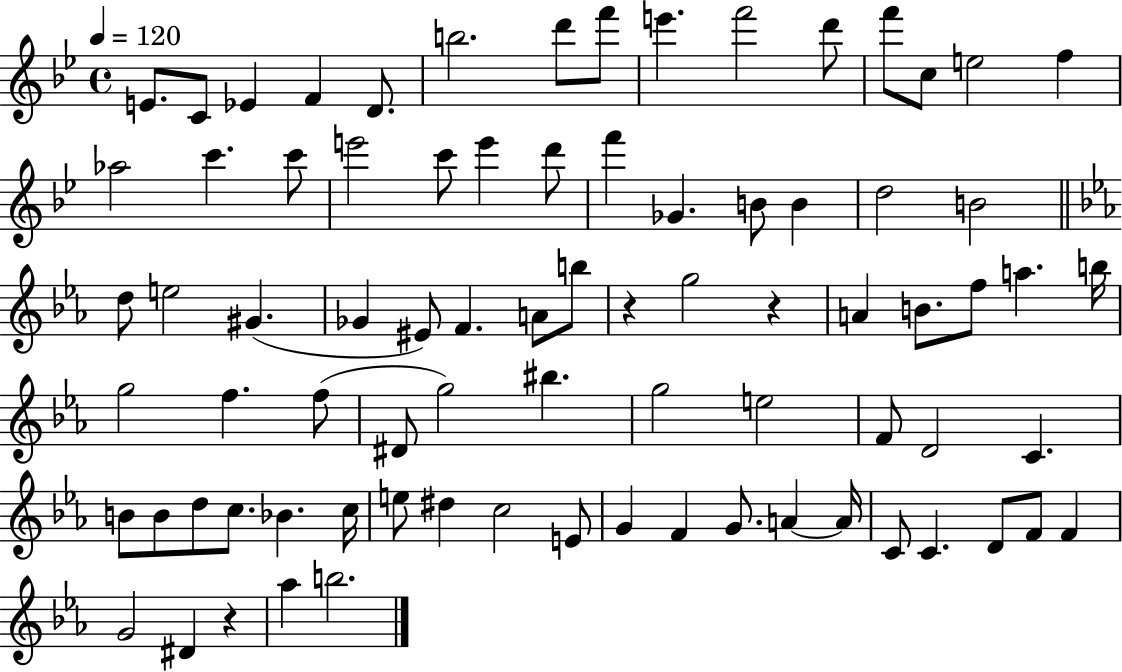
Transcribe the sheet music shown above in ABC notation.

X:1
T:
M:C
L:1/8
Q:1/4=120
K:Bb
=E3/2 C _E2 F2 D3/2 | =b6 d' f' | =e'3 f'4 d' | f' c =e4 f2 |
_a4 c'3 c' | =e'4 c' =e'2 d' | f'2 _G3 =B =B2 | d4 =B4 ||
K:Cm
d =e4 (^G3 | _G2 ^E) F3 =A =b | z2 g4 z2 | =A2 =B3/2 f =a3 =b/2 |
g4 f3 (f | ^D g4) ^b3 | g4 =e4 | F D4 C3 |
=B =B d c3/2 _B3 c/2 | =e ^d2 c4 =E | G2 F2 G3/2 =A2- =A/2 | C C3 D F F2 |
G4 ^D2 z2 | a2 =b6 |]